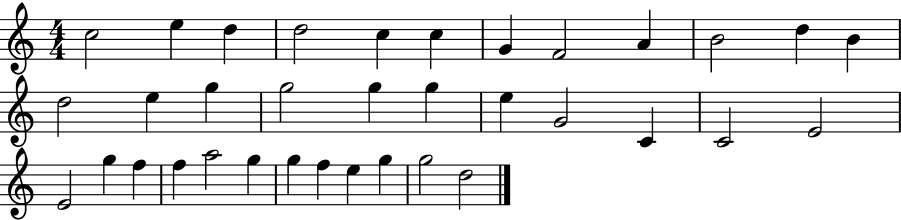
C5/h E5/q D5/q D5/h C5/q C5/q G4/q F4/h A4/q B4/h D5/q B4/q D5/h E5/q G5/q G5/h G5/q G5/q E5/q G4/h C4/q C4/h E4/h E4/h G5/q F5/q F5/q A5/h G5/q G5/q F5/q E5/q G5/q G5/h D5/h